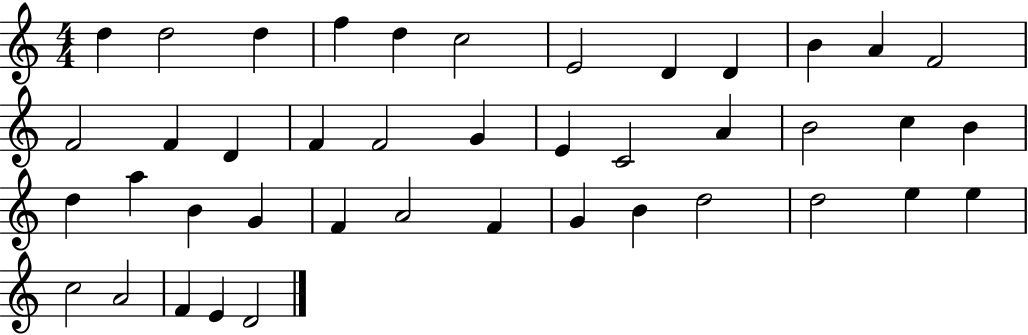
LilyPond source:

{
  \clef treble
  \numericTimeSignature
  \time 4/4
  \key c \major
  d''4 d''2 d''4 | f''4 d''4 c''2 | e'2 d'4 d'4 | b'4 a'4 f'2 | \break f'2 f'4 d'4 | f'4 f'2 g'4 | e'4 c'2 a'4 | b'2 c''4 b'4 | \break d''4 a''4 b'4 g'4 | f'4 a'2 f'4 | g'4 b'4 d''2 | d''2 e''4 e''4 | \break c''2 a'2 | f'4 e'4 d'2 | \bar "|."
}